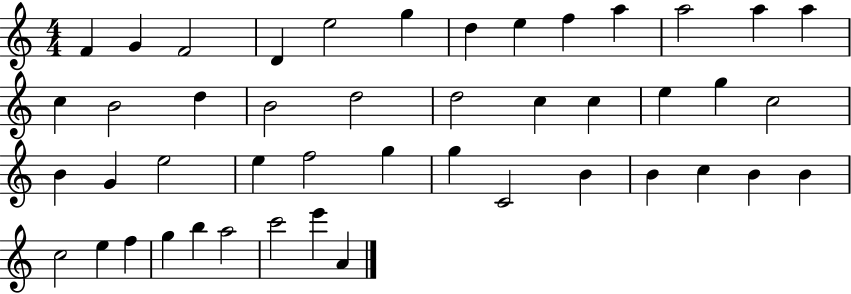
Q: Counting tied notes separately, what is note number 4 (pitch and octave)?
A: D4